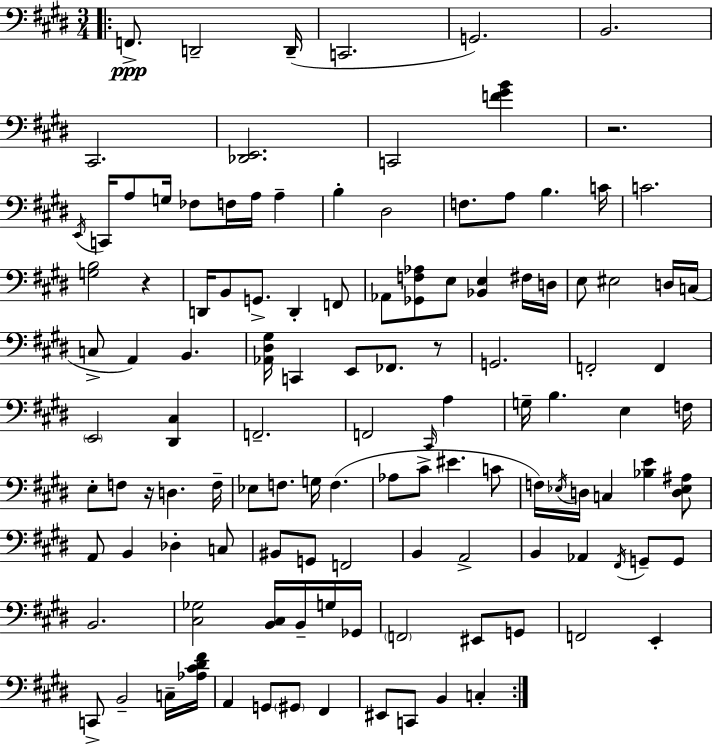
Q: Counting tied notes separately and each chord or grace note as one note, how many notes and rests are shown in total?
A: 120